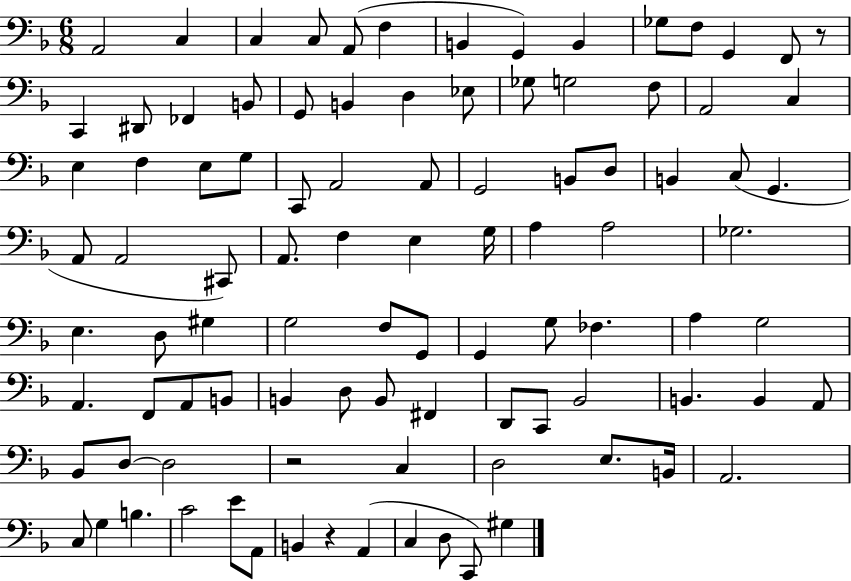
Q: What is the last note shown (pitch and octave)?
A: G#3